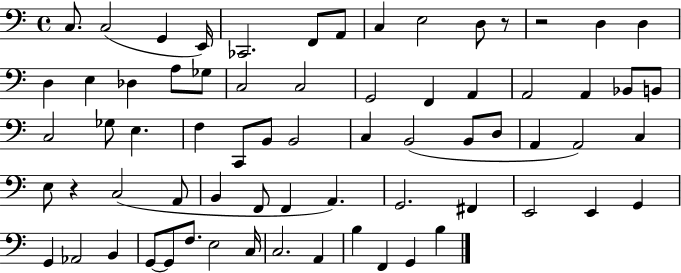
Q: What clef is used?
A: bass